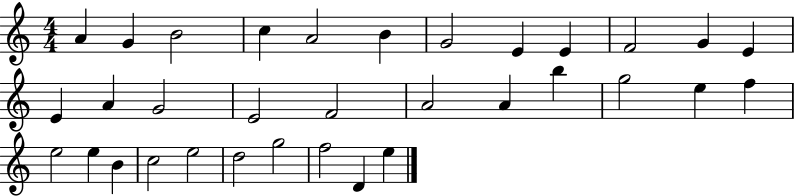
{
  \clef treble
  \numericTimeSignature
  \time 4/4
  \key c \major
  a'4 g'4 b'2 | c''4 a'2 b'4 | g'2 e'4 e'4 | f'2 g'4 e'4 | \break e'4 a'4 g'2 | e'2 f'2 | a'2 a'4 b''4 | g''2 e''4 f''4 | \break e''2 e''4 b'4 | c''2 e''2 | d''2 g''2 | f''2 d'4 e''4 | \break \bar "|."
}